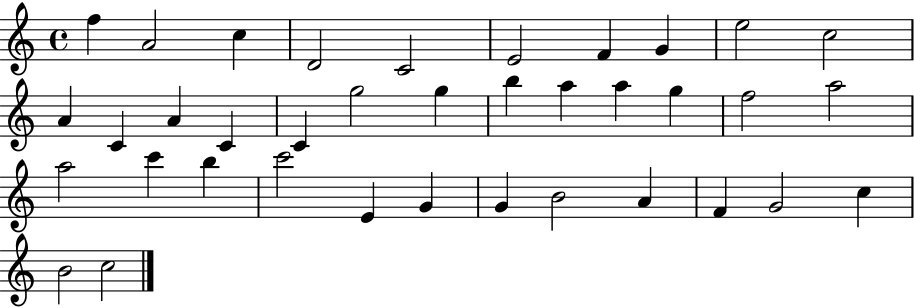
F5/q A4/h C5/q D4/h C4/h E4/h F4/q G4/q E5/h C5/h A4/q C4/q A4/q C4/q C4/q G5/h G5/q B5/q A5/q A5/q G5/q F5/h A5/h A5/h C6/q B5/q C6/h E4/q G4/q G4/q B4/h A4/q F4/q G4/h C5/q B4/h C5/h